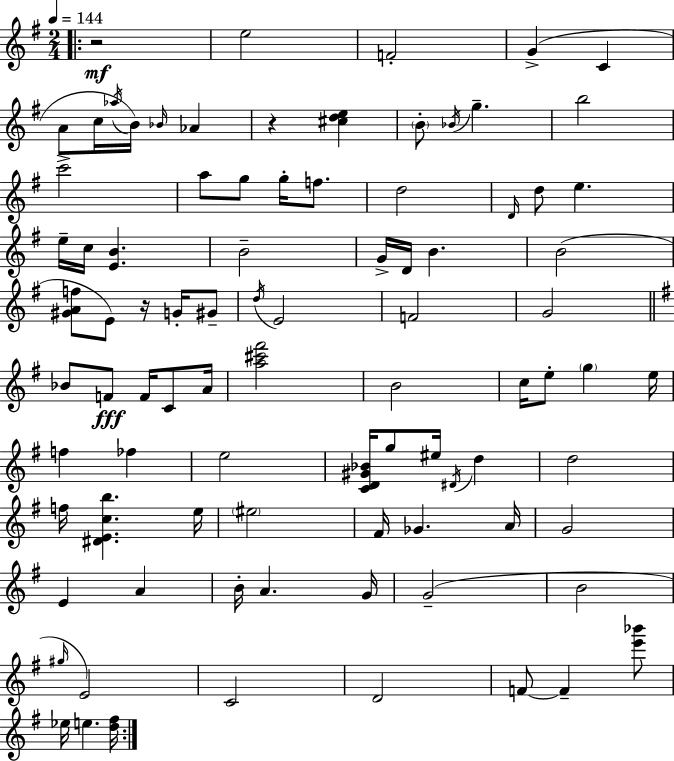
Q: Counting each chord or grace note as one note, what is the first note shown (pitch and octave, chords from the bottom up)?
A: E5